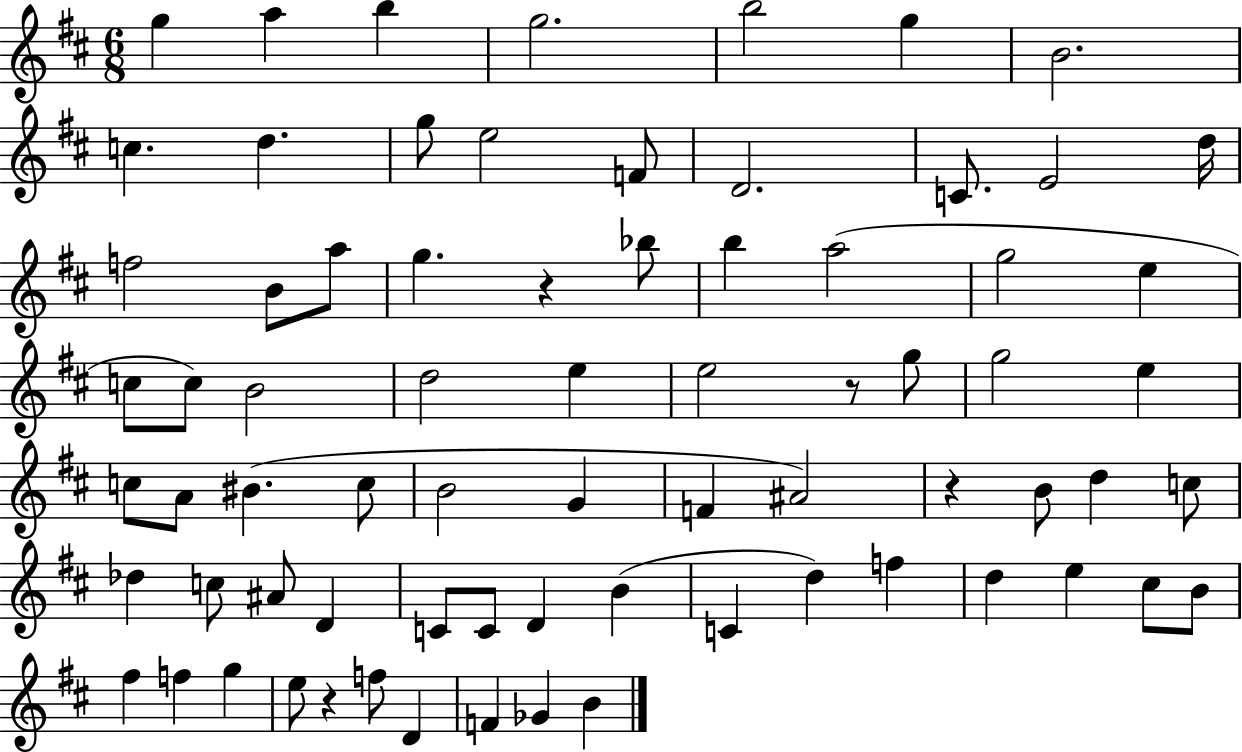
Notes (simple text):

G5/q A5/q B5/q G5/h. B5/h G5/q B4/h. C5/q. D5/q. G5/e E5/h F4/e D4/h. C4/e. E4/h D5/s F5/h B4/e A5/e G5/q. R/q Bb5/e B5/q A5/h G5/h E5/q C5/e C5/e B4/h D5/h E5/q E5/h R/e G5/e G5/h E5/q C5/e A4/e B#4/q. C5/e B4/h G4/q F4/q A#4/h R/q B4/e D5/q C5/e Db5/q C5/e A#4/e D4/q C4/e C4/e D4/q B4/q C4/q D5/q F5/q D5/q E5/q C#5/e B4/e F#5/q F5/q G5/q E5/e R/q F5/e D4/q F4/q Gb4/q B4/q